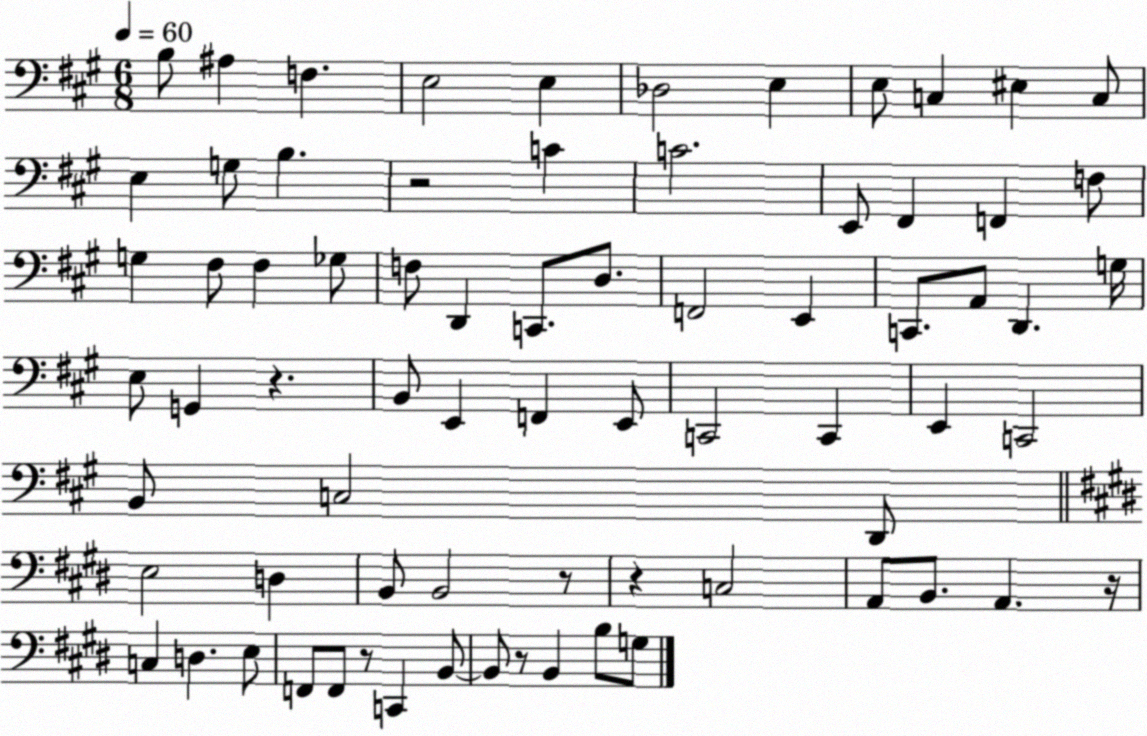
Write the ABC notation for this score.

X:1
T:
M:6/8
L:1/8
Q:1/4=60
K:A clef=bass
B, ^A,2 =F,3 | E,4 E,2 | _D,4 E,2 | E, =C,2 ^E,2 =C, |
E,2 =G, B,3 | z4 =C2 | =C6 | E,, F,,2 =F,,2 =F, |
=G,2 F, F,2 _G, | =F, D,,2 =C,,3/2 D,3/2 | =F,,4 E,,2 | =C,,3/2 A,, D,,3 =G,/2 |
E, =G,,2 z3 | B,, E,,2 =F,,2 E,, | =C,,4 =C,,2 | E,,2 =C,,4 |
B,, =C,4 D,, ||
K:E clef=bass
E,4 =D,2 | B,, B,,4 z | z2 =C,4 | A,, B,,3/2 A,,3 z/2 |
=C,2 =D,3 E, | =F,, =F,, z =C,,2 B,,- | B,, z B,,2 B, =G, |]